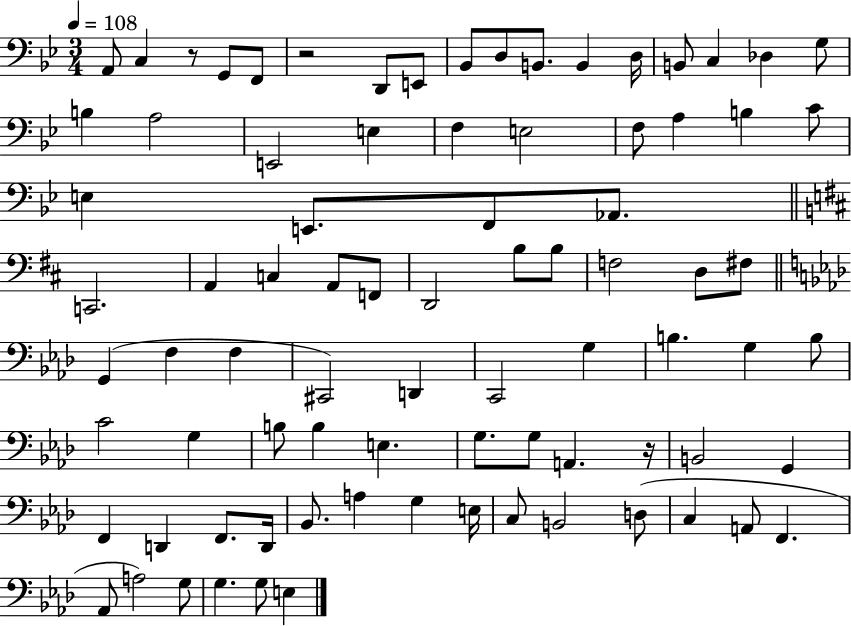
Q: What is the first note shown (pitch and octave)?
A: A2